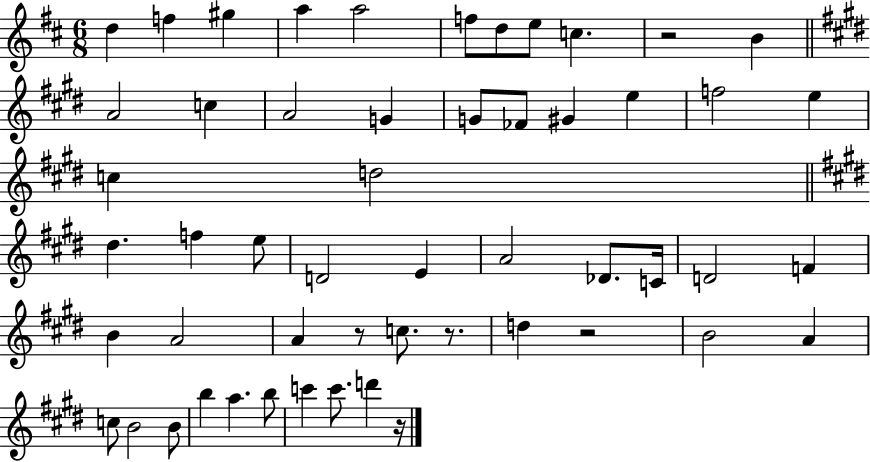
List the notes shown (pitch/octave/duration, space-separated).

D5/q F5/q G#5/q A5/q A5/h F5/e D5/e E5/e C5/q. R/h B4/q A4/h C5/q A4/h G4/q G4/e Fb4/e G#4/q E5/q F5/h E5/q C5/q D5/h D#5/q. F5/q E5/e D4/h E4/q A4/h Db4/e. C4/s D4/h F4/q B4/q A4/h A4/q R/e C5/e. R/e. D5/q R/h B4/h A4/q C5/e B4/h B4/e B5/q A5/q. B5/e C6/q C6/e. D6/q R/s